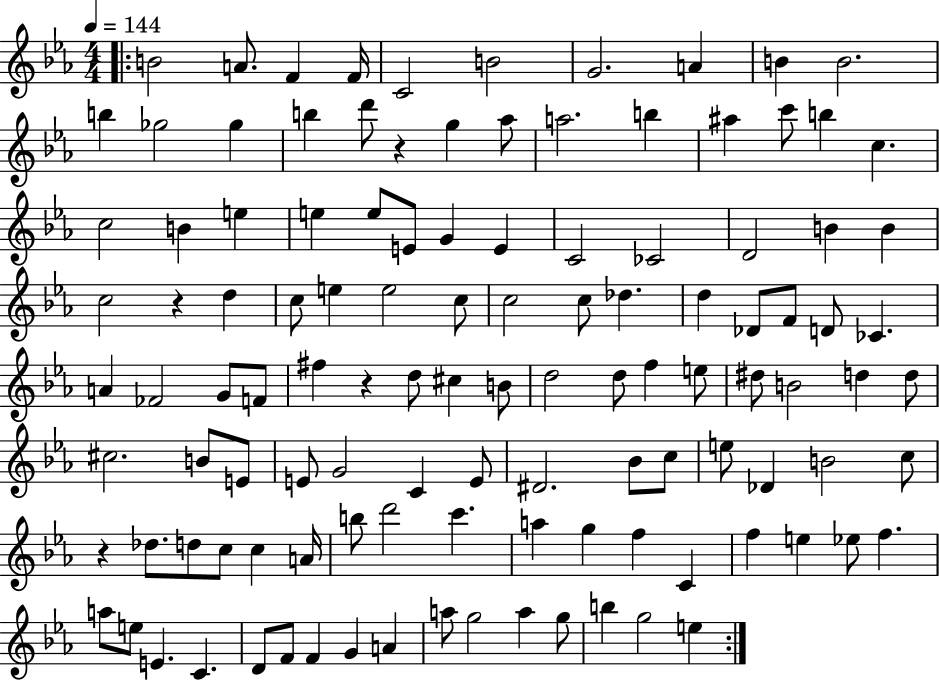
B4/h A4/e. F4/q F4/s C4/h B4/h G4/h. A4/q B4/q B4/h. B5/q Gb5/h Gb5/q B5/q D6/e R/q G5/q Ab5/e A5/h. B5/q A#5/q C6/e B5/q C5/q. C5/h B4/q E5/q E5/q E5/e E4/e G4/q E4/q C4/h Cb4/h D4/h B4/q B4/q C5/h R/q D5/q C5/e E5/q E5/h C5/e C5/h C5/e Db5/q. D5/q Db4/e F4/e D4/e Cb4/q. A4/q Fb4/h G4/e F4/e F#5/q R/q D5/e C#5/q B4/e D5/h D5/e F5/q E5/e D#5/e B4/h D5/q D5/e C#5/h. B4/e E4/e E4/e G4/h C4/q E4/e D#4/h. Bb4/e C5/e E5/e Db4/q B4/h C5/e R/q Db5/e. D5/e C5/e C5/q A4/s B5/e D6/h C6/q. A5/q G5/q F5/q C4/q F5/q E5/q Eb5/e F5/q. A5/e E5/e E4/q. C4/q. D4/e F4/e F4/q G4/q A4/q A5/e G5/h A5/q G5/e B5/q G5/h E5/q